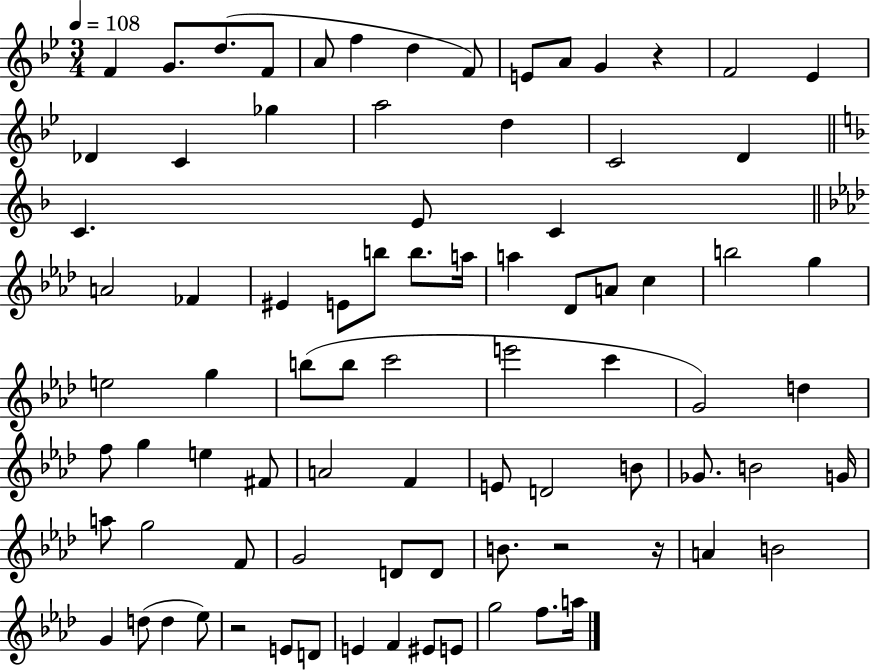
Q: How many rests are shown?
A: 4